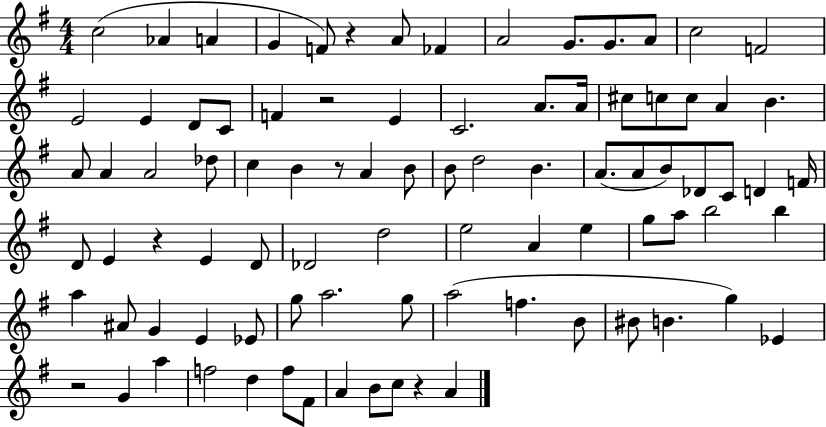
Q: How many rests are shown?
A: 6